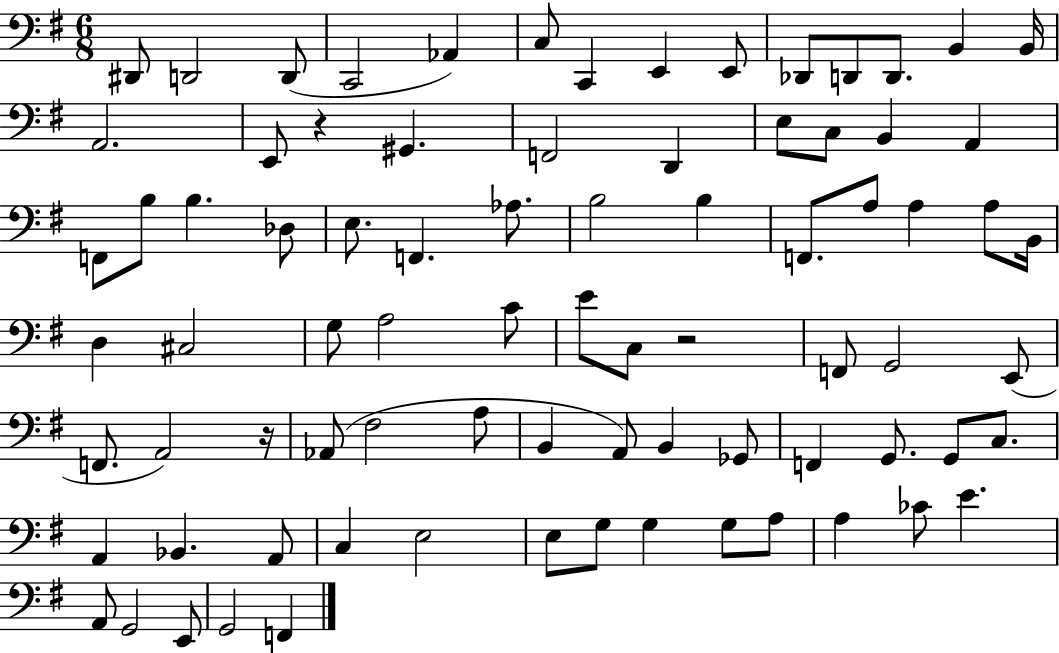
{
  \clef bass
  \numericTimeSignature
  \time 6/8
  \key g \major
  dis,8 d,2 d,8( | c,2 aes,4) | c8 c,4 e,4 e,8 | des,8 d,8 d,8. b,4 b,16 | \break a,2. | e,8 r4 gis,4. | f,2 d,4 | e8 c8 b,4 a,4 | \break f,8 b8 b4. des8 | e8. f,4. aes8. | b2 b4 | f,8. a8 a4 a8 b,16 | \break d4 cis2 | g8 a2 c'8 | e'8 c8 r2 | f,8 g,2 e,8( | \break f,8. a,2) r16 | aes,8( fis2 a8 | b,4 a,8) b,4 ges,8 | f,4 g,8. g,8 c8. | \break a,4 bes,4. a,8 | c4 e2 | e8 g8 g4 g8 a8 | a4 ces'8 e'4. | \break a,8 g,2 e,8 | g,2 f,4 | \bar "|."
}